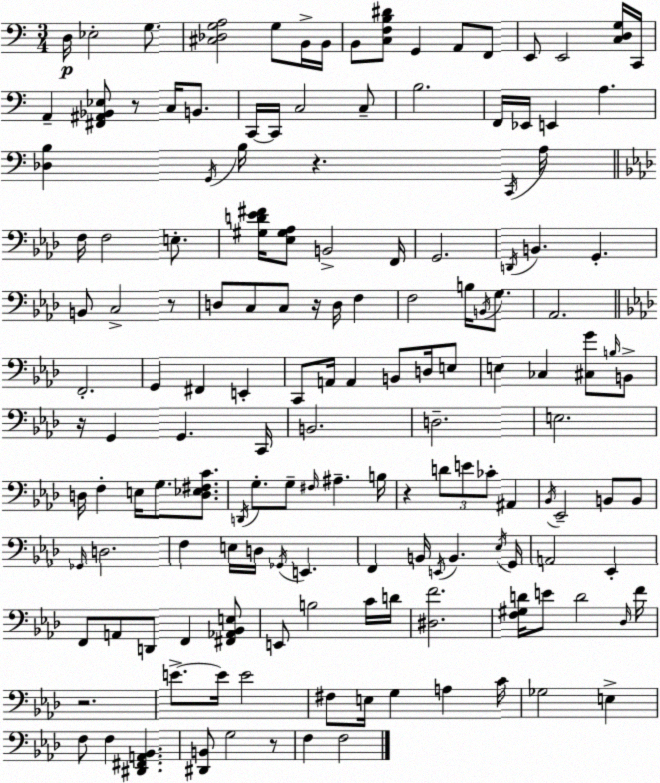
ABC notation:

X:1
T:
M:3/4
L:1/8
K:Am clef=bass
!p!D,/2 ._E,4 G,3/2 | [^C,_D,G,A,]4 G, !accent!B,,/2 B,,/2 | B,, [C,F,B,^D] G,,2 A,, F,, | E,, E,,4 [C,D,G,]/2 C,,/2 |
!tenuto!A,,2 [^F,,^A,,_B,,_E,] z C,/2 =B,,3/2 | C,,/2- C,,/2 C,4 !tenuto!C, | B,6 | F,,/2 _E,,/2 =E,,2 A,3 |
[_D,B,]2 {/G,,/2} B,/2 z3 {/C,,/2} A,/2 ||
K:Ab clef=bass
F,/2 F,4 .=E,3/2 | [^G,=DE^F]/2 [E,^G,A,] !accent!=B,,4 =F,,/2 | G,,6 | {/=D,,/2} =B,,3 .G,,3 |
=B,, !accent!C,4 z | =D, C, C, z/2 =D,/2 F,2 | F,4 =B,/2 {/=B,,/2} G,3/2 | A,,6 ||
K:Ab clef=bass
.F,,6 | G,,2 ^F,,2 .=E,,2 | C,, =A,,/2 =A,,2 =B,, =D,/2 =E, | =E,2 _C,2 [^C,G] {=B,/2} !accent!=B,, |
z/2 G,,2 G,,3 C,,/2 | =B,,6 | !tenuto!=D,6 | =E,6 |
=D,/2 .F,2 =E,/2 G,3/2 [=D,_E,^F,C]3/2 | {/=D,,/2} .G,3/2 !tenuto!G, {^F,/2} !tenuto!^A,3 =B,/2 | z2 (3=D =E ._C ^A,,2 | {/B,,/2} !tenuto!E,,4 =B,, =B,, |
{_G,,/2} =D,6 | F,2 =E,/2 =D,/2 {/_G,,/2} =E,,3 | F,,2 =B,,/2 {/=E,,/2} =B,,3 {/_E,/2} G,,/2 | =A,,4 .E,,2 |
F,, =A,, =D,, F,,2 [^F,,_A,,B,,=E,] | =E,, =B,4 C/2 =D/2 | [^D,F]6 | [F,^G,=D]/2 =E =D4 {_D,/2} F/2 |
z6 | !accent!=E3/2- =E/2 =E4 | ^F, =E,/2 G,2 =A,2 C/2 | _G,4 !accent!=E,2 |
F, F,2 [^D,,^F,,=A,,B,,]3 | [^D,,=B,,] G,4 z | F,2 F,4 |]